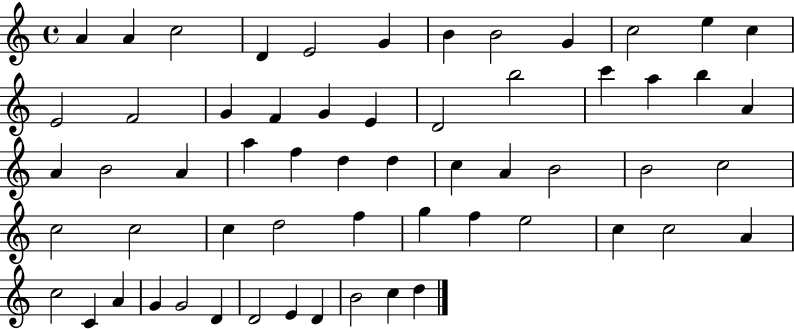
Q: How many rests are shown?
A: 0